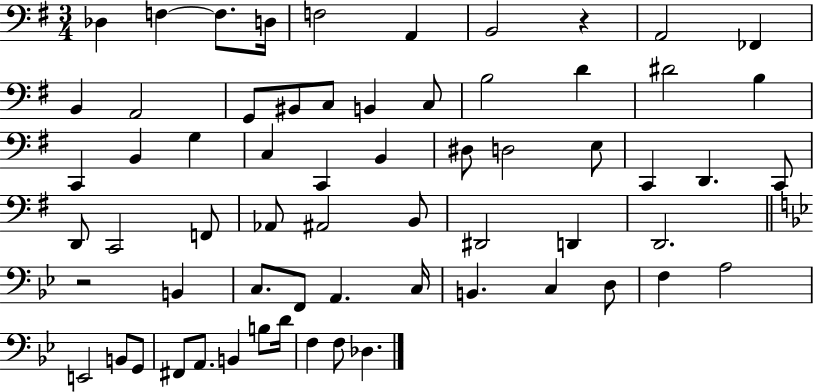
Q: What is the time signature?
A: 3/4